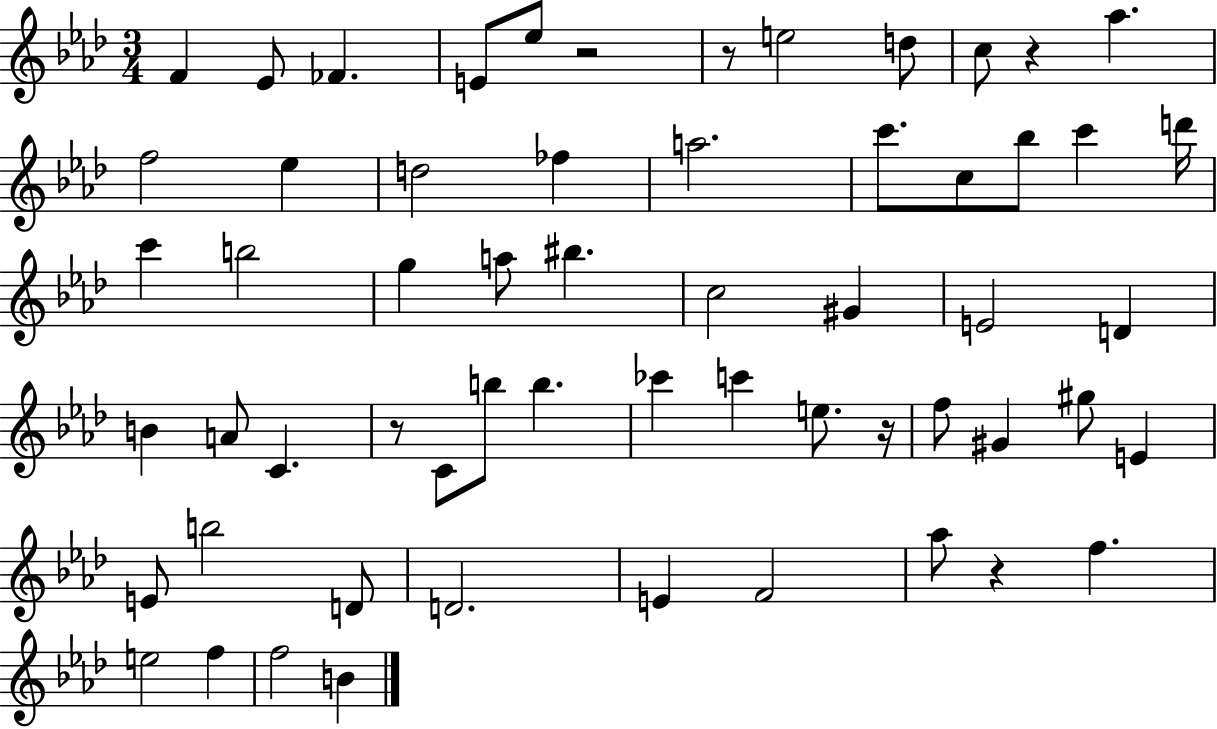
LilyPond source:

{
  \clef treble
  \numericTimeSignature
  \time 3/4
  \key aes \major
  f'4 ees'8 fes'4. | e'8 ees''8 r2 | r8 e''2 d''8 | c''8 r4 aes''4. | \break f''2 ees''4 | d''2 fes''4 | a''2. | c'''8. c''8 bes''8 c'''4 d'''16 | \break c'''4 b''2 | g''4 a''8 bis''4. | c''2 gis'4 | e'2 d'4 | \break b'4 a'8 c'4. | r8 c'8 b''8 b''4. | ces'''4 c'''4 e''8. r16 | f''8 gis'4 gis''8 e'4 | \break e'8 b''2 d'8 | d'2. | e'4 f'2 | aes''8 r4 f''4. | \break e''2 f''4 | f''2 b'4 | \bar "|."
}